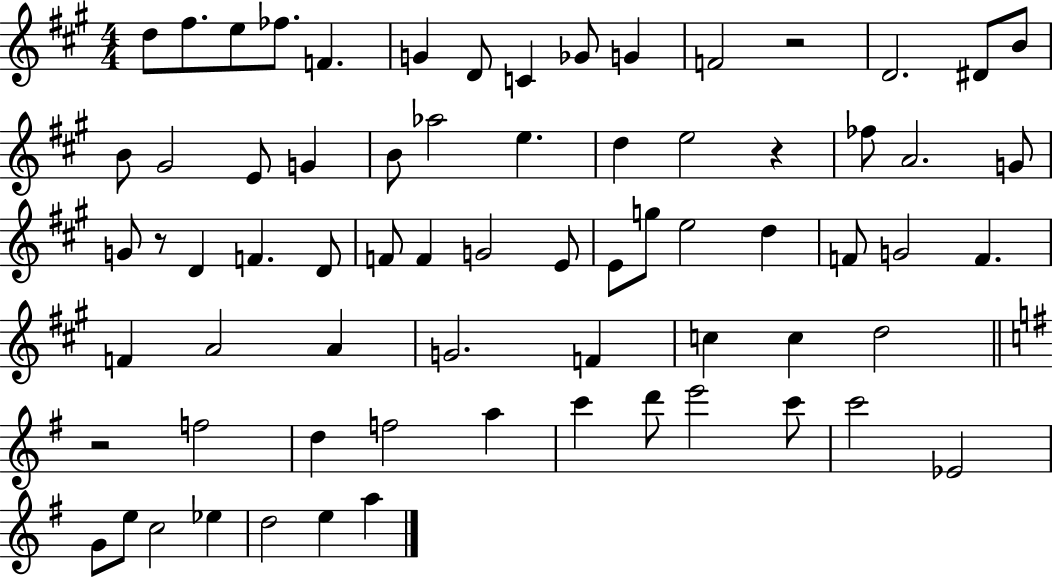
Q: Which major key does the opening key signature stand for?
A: A major